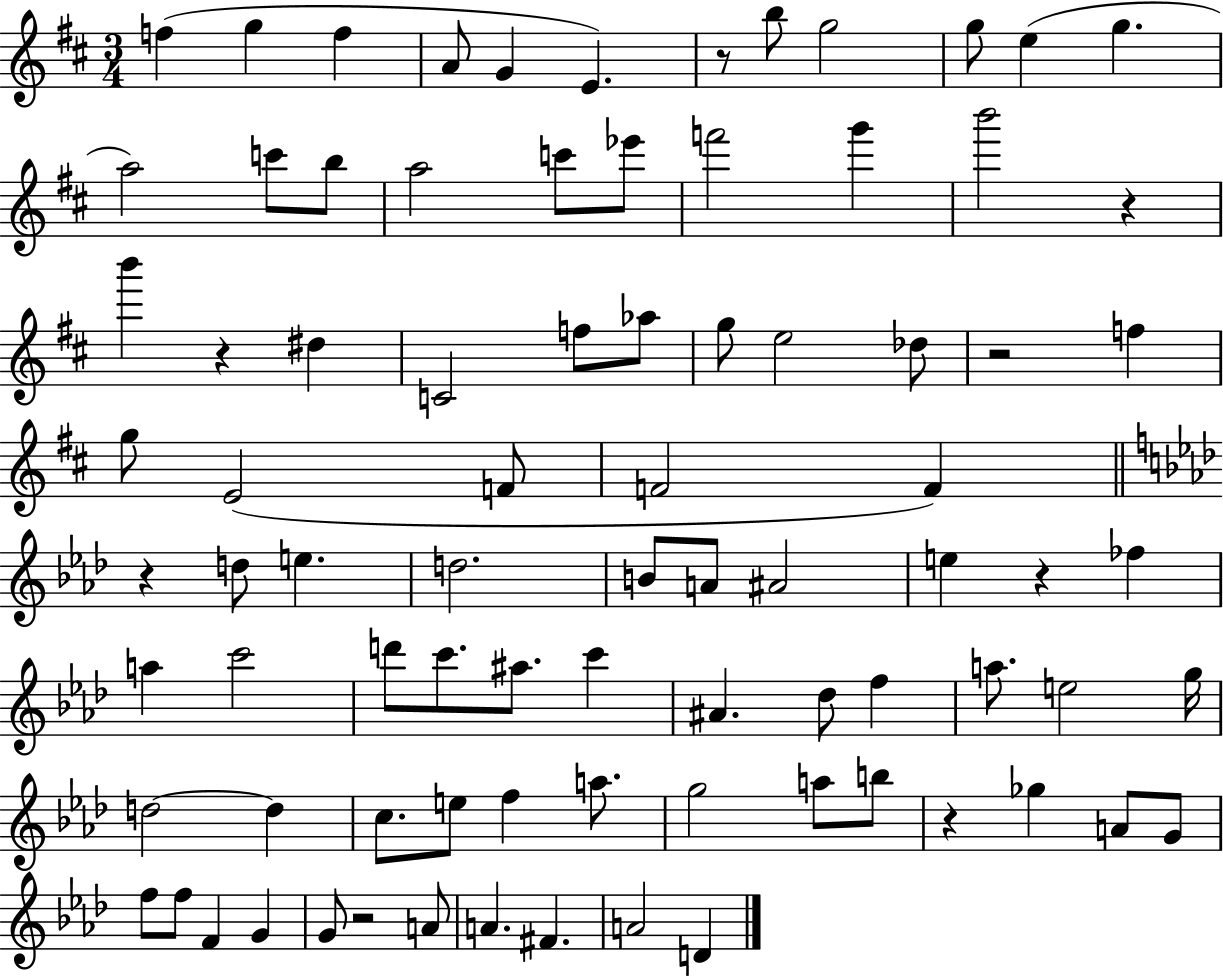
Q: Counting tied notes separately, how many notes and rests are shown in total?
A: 84